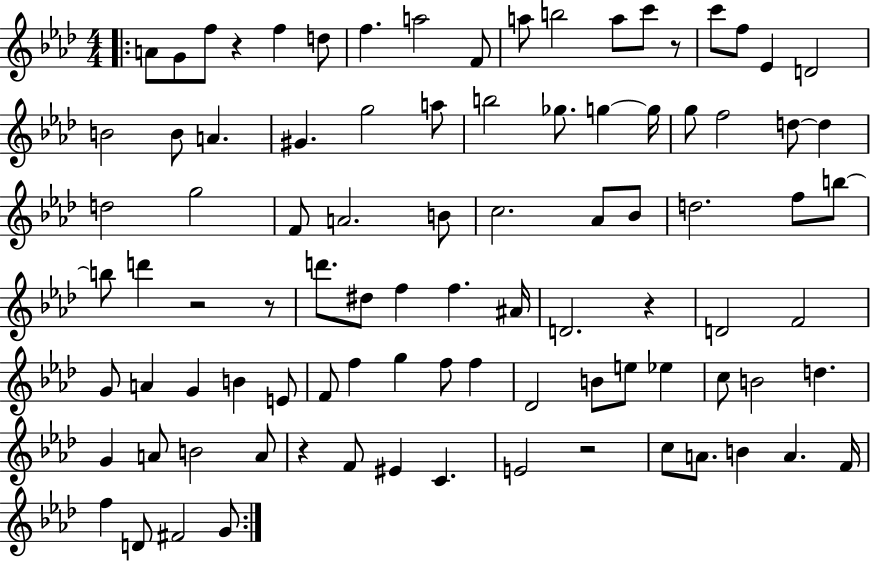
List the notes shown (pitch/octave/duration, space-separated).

A4/e G4/e F5/e R/q F5/q D5/e F5/q. A5/h F4/e A5/e B5/h A5/e C6/e R/e C6/e F5/e Eb4/q D4/h B4/h B4/e A4/q. G#4/q. G5/h A5/e B5/h Gb5/e. G5/q G5/s G5/e F5/h D5/e D5/q D5/h G5/h F4/e A4/h. B4/e C5/h. Ab4/e Bb4/e D5/h. F5/e B5/e B5/e D6/q R/h R/e D6/e. D#5/e F5/q F5/q. A#4/s D4/h. R/q D4/h F4/h G4/e A4/q G4/q B4/q E4/e F4/e F5/q G5/q F5/e F5/q Db4/h B4/e E5/e Eb5/q C5/e B4/h D5/q. G4/q A4/e B4/h A4/e R/q F4/e E#4/q C4/q. E4/h R/h C5/e A4/e. B4/q A4/q. F4/s F5/q D4/e F#4/h G4/e